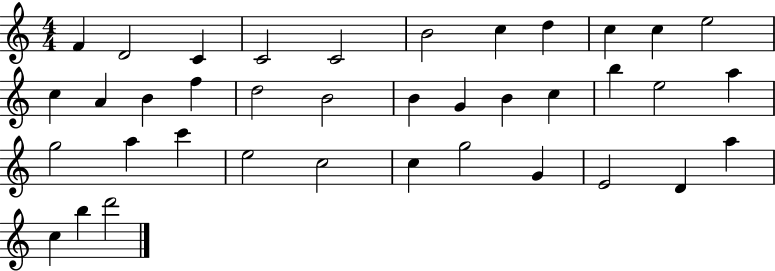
F4/q D4/h C4/q C4/h C4/h B4/h C5/q D5/q C5/q C5/q E5/h C5/q A4/q B4/q F5/q D5/h B4/h B4/q G4/q B4/q C5/q B5/q E5/h A5/q G5/h A5/q C6/q E5/h C5/h C5/q G5/h G4/q E4/h D4/q A5/q C5/q B5/q D6/h